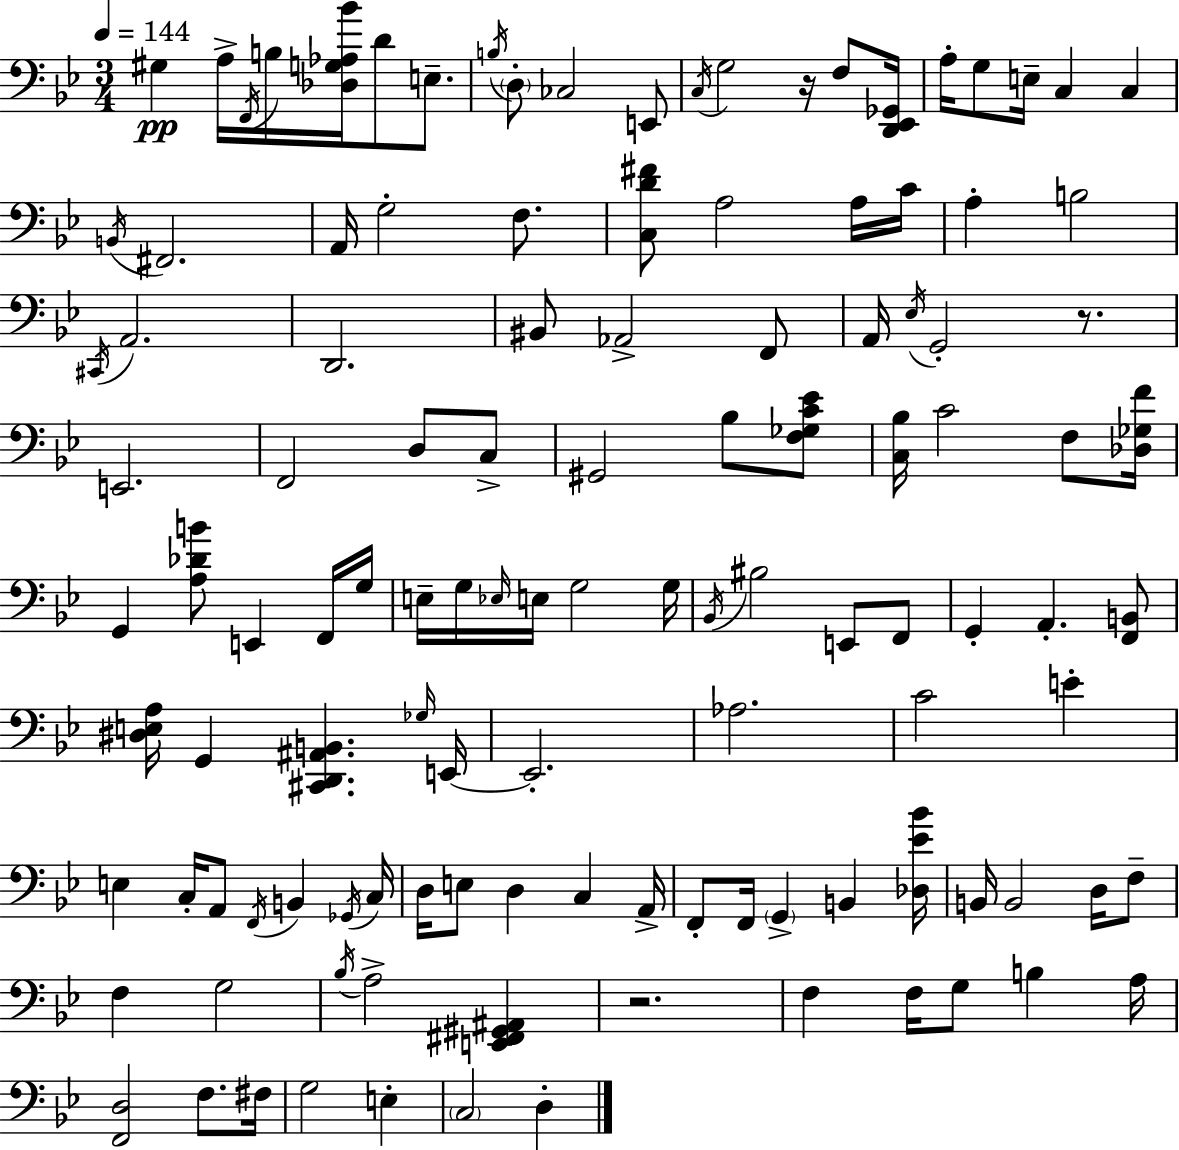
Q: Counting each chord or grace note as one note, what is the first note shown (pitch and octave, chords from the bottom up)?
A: G#3